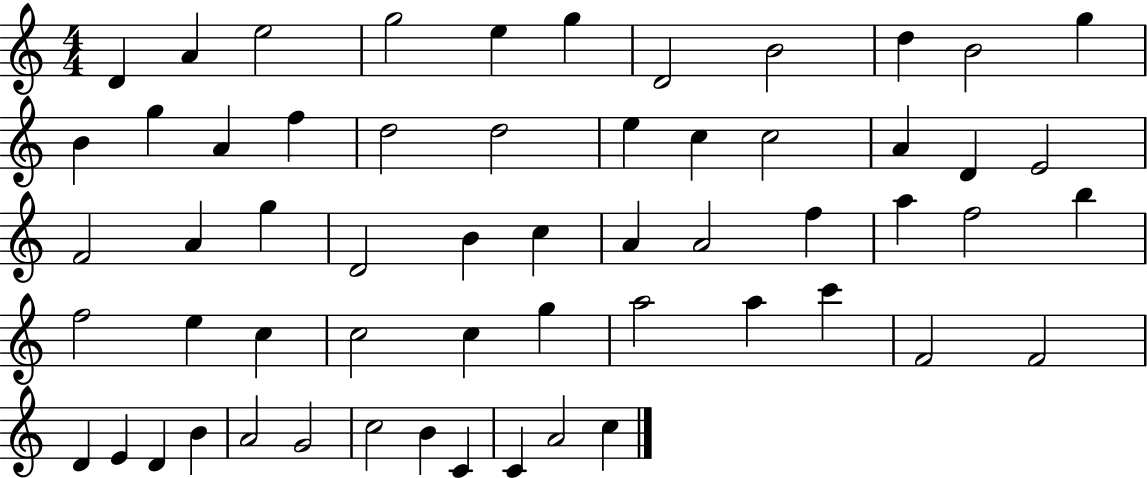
{
  \clef treble
  \numericTimeSignature
  \time 4/4
  \key c \major
  d'4 a'4 e''2 | g''2 e''4 g''4 | d'2 b'2 | d''4 b'2 g''4 | \break b'4 g''4 a'4 f''4 | d''2 d''2 | e''4 c''4 c''2 | a'4 d'4 e'2 | \break f'2 a'4 g''4 | d'2 b'4 c''4 | a'4 a'2 f''4 | a''4 f''2 b''4 | \break f''2 e''4 c''4 | c''2 c''4 g''4 | a''2 a''4 c'''4 | f'2 f'2 | \break d'4 e'4 d'4 b'4 | a'2 g'2 | c''2 b'4 c'4 | c'4 a'2 c''4 | \break \bar "|."
}